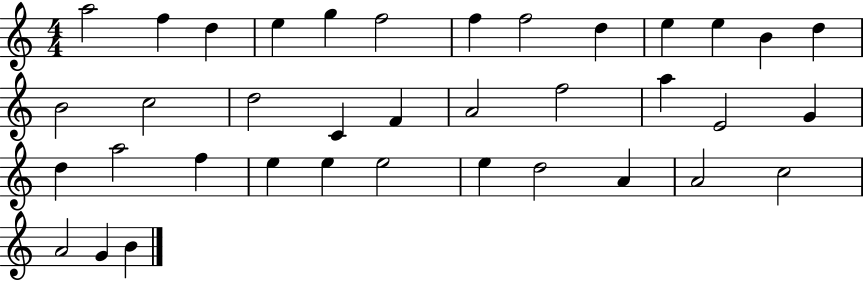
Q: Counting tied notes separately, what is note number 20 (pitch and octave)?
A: F5